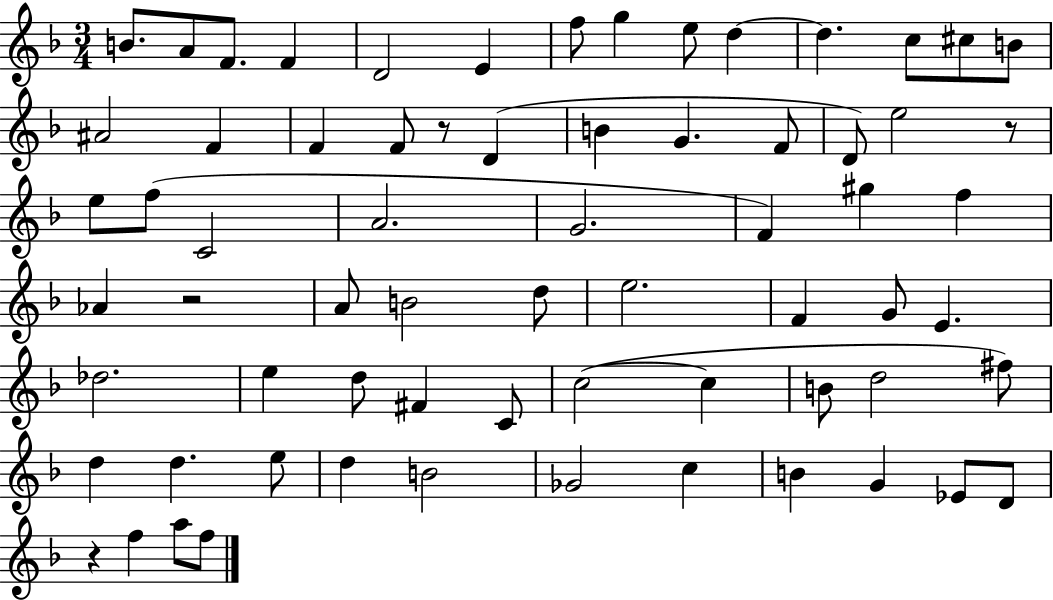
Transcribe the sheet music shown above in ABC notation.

X:1
T:
M:3/4
L:1/8
K:F
=B3/2 A F3/2 F2 | D4 E2 | f g2 e d2- | d3 c ^c =B |
^A4 F2 | F2 F z (D2 | =B2 G3 F | D) e4 z |
e (f C4 | A6 | G6 | F2) ^g2 f2 |
_A2 z4 | A =B4 d | e6 | F2 G E3 |
_d6 | e2 d ^F2 C | (c4- c2 | =B d4 ^f) |
d2 d3 e | d2 =B4 | _G4 c2 | =B2 G2 _E D |
z2 f2 a f |]